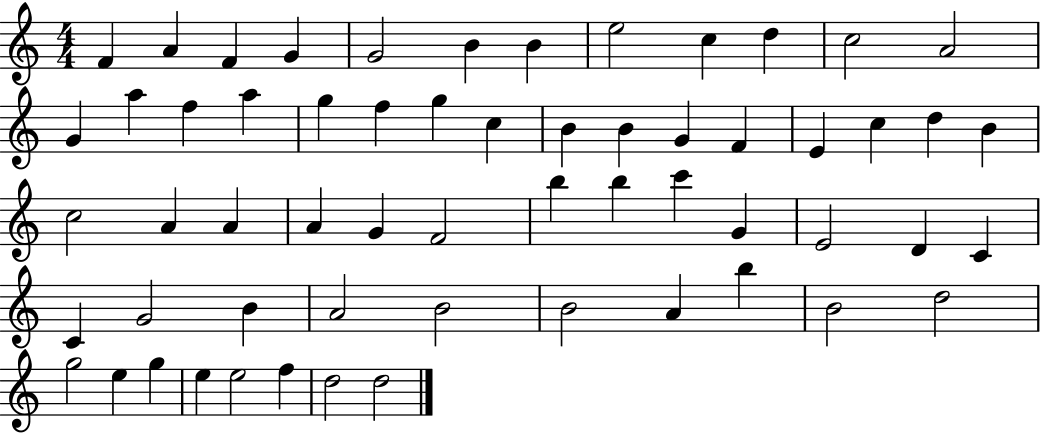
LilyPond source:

{
  \clef treble
  \numericTimeSignature
  \time 4/4
  \key c \major
  f'4 a'4 f'4 g'4 | g'2 b'4 b'4 | e''2 c''4 d''4 | c''2 a'2 | \break g'4 a''4 f''4 a''4 | g''4 f''4 g''4 c''4 | b'4 b'4 g'4 f'4 | e'4 c''4 d''4 b'4 | \break c''2 a'4 a'4 | a'4 g'4 f'2 | b''4 b''4 c'''4 g'4 | e'2 d'4 c'4 | \break c'4 g'2 b'4 | a'2 b'2 | b'2 a'4 b''4 | b'2 d''2 | \break g''2 e''4 g''4 | e''4 e''2 f''4 | d''2 d''2 | \bar "|."
}